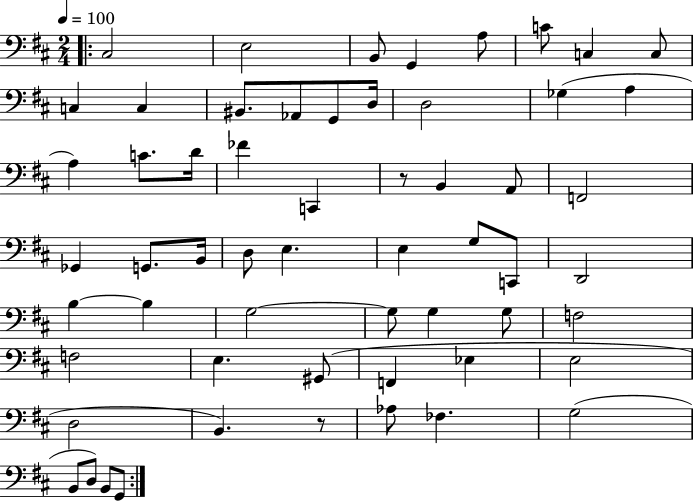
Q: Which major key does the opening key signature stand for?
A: D major